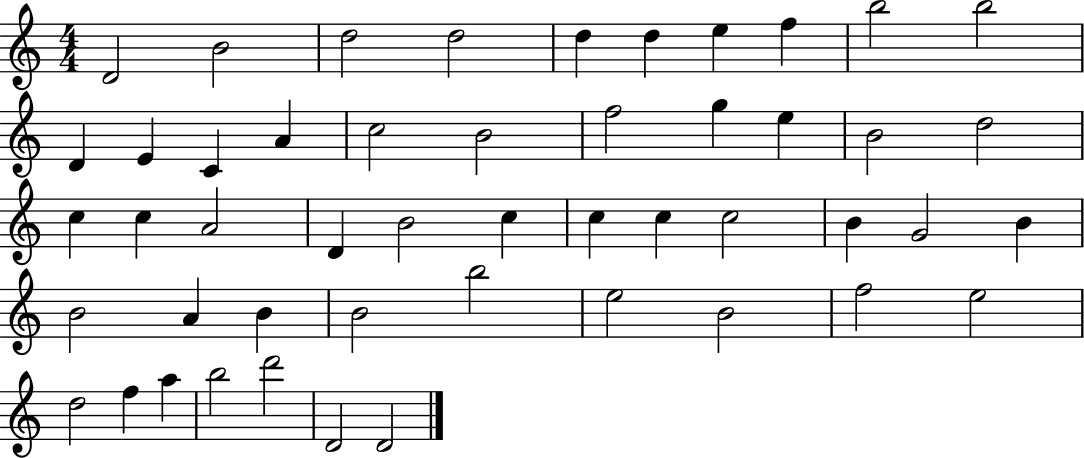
{
  \clef treble
  \numericTimeSignature
  \time 4/4
  \key c \major
  d'2 b'2 | d''2 d''2 | d''4 d''4 e''4 f''4 | b''2 b''2 | \break d'4 e'4 c'4 a'4 | c''2 b'2 | f''2 g''4 e''4 | b'2 d''2 | \break c''4 c''4 a'2 | d'4 b'2 c''4 | c''4 c''4 c''2 | b'4 g'2 b'4 | \break b'2 a'4 b'4 | b'2 b''2 | e''2 b'2 | f''2 e''2 | \break d''2 f''4 a''4 | b''2 d'''2 | d'2 d'2 | \bar "|."
}